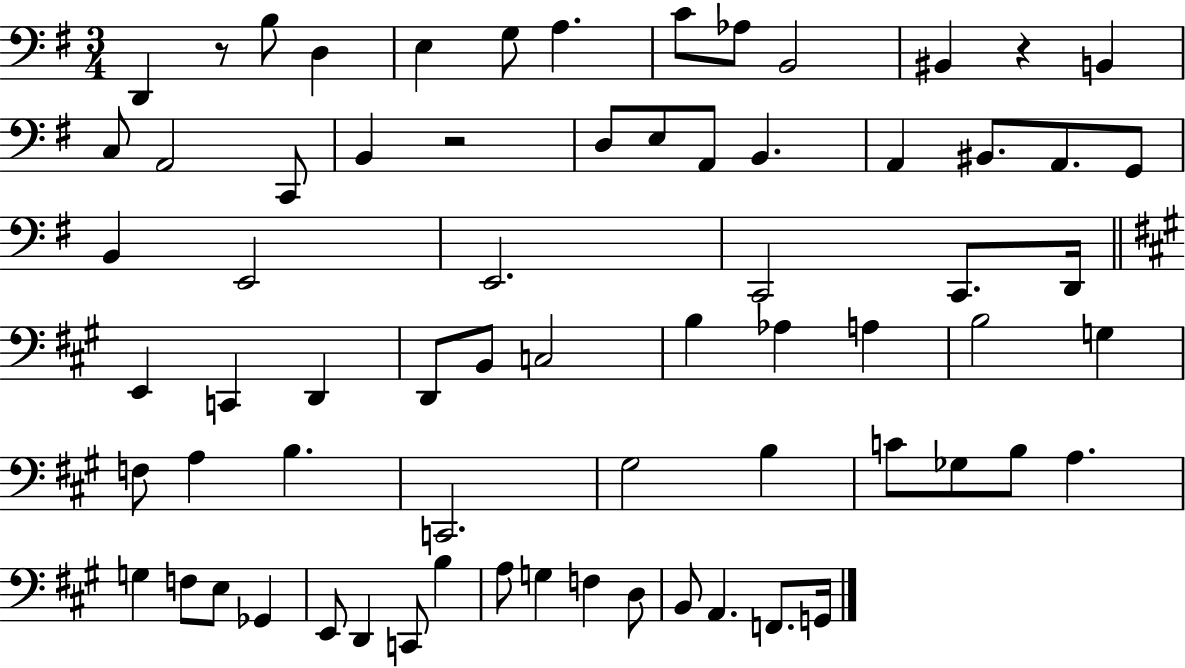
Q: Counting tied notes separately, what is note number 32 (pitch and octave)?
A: D2